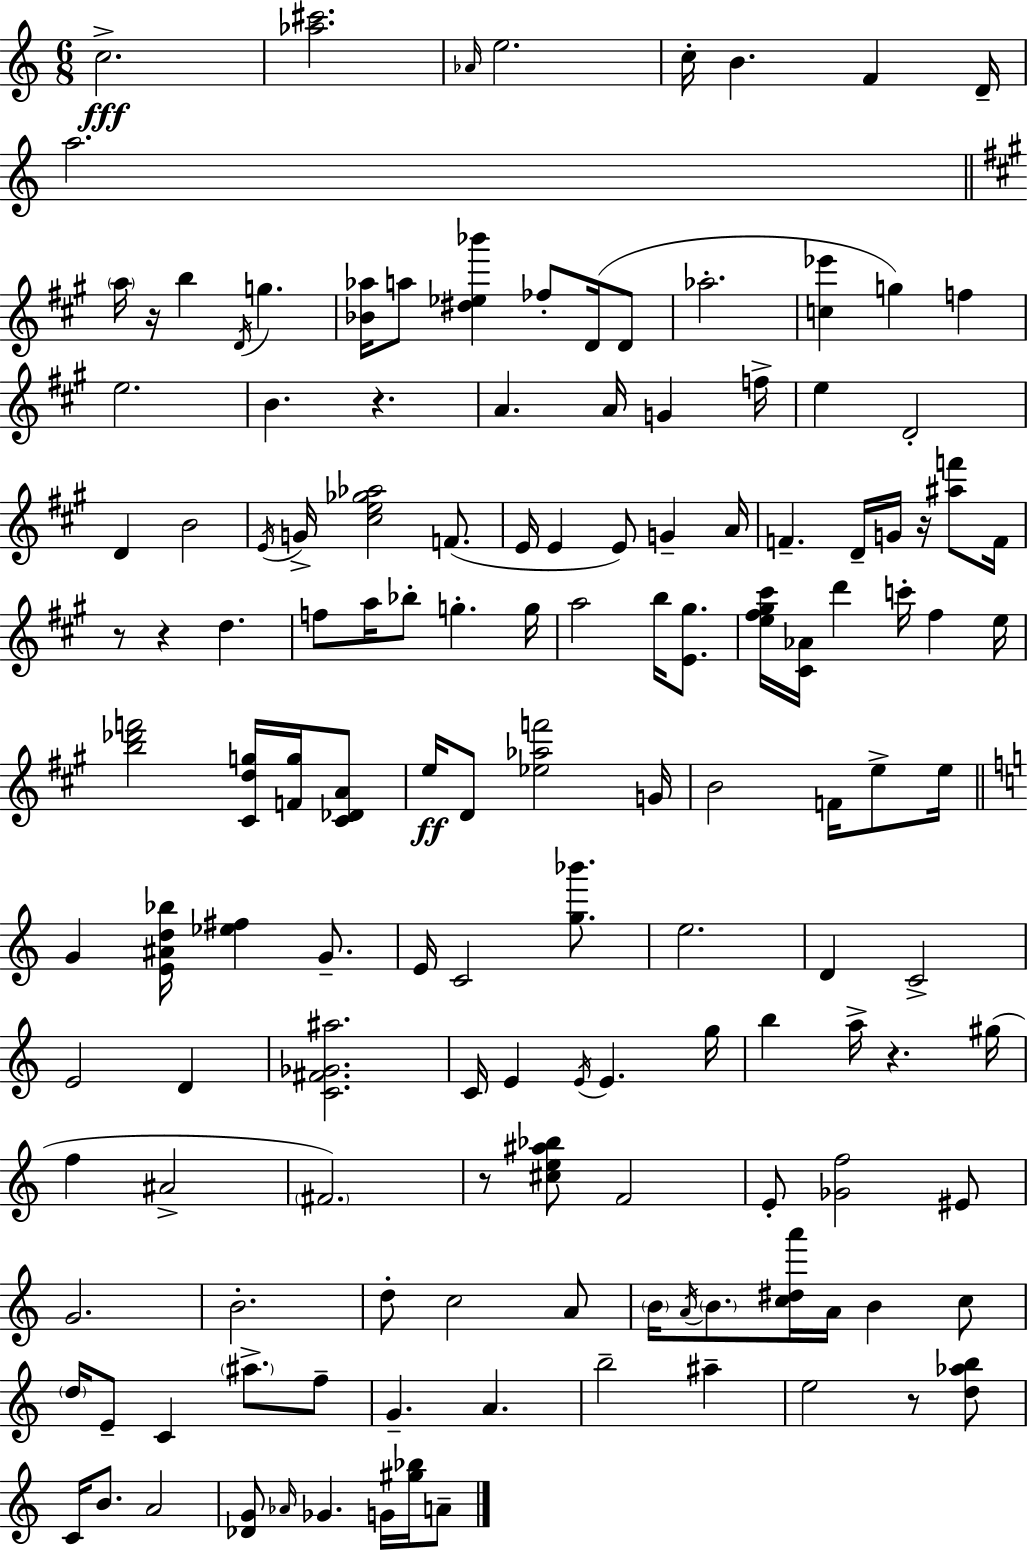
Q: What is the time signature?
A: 6/8